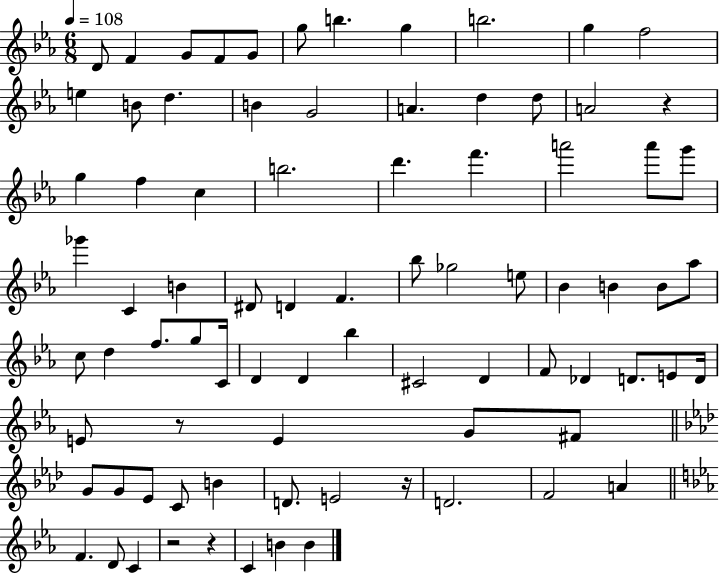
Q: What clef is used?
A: treble